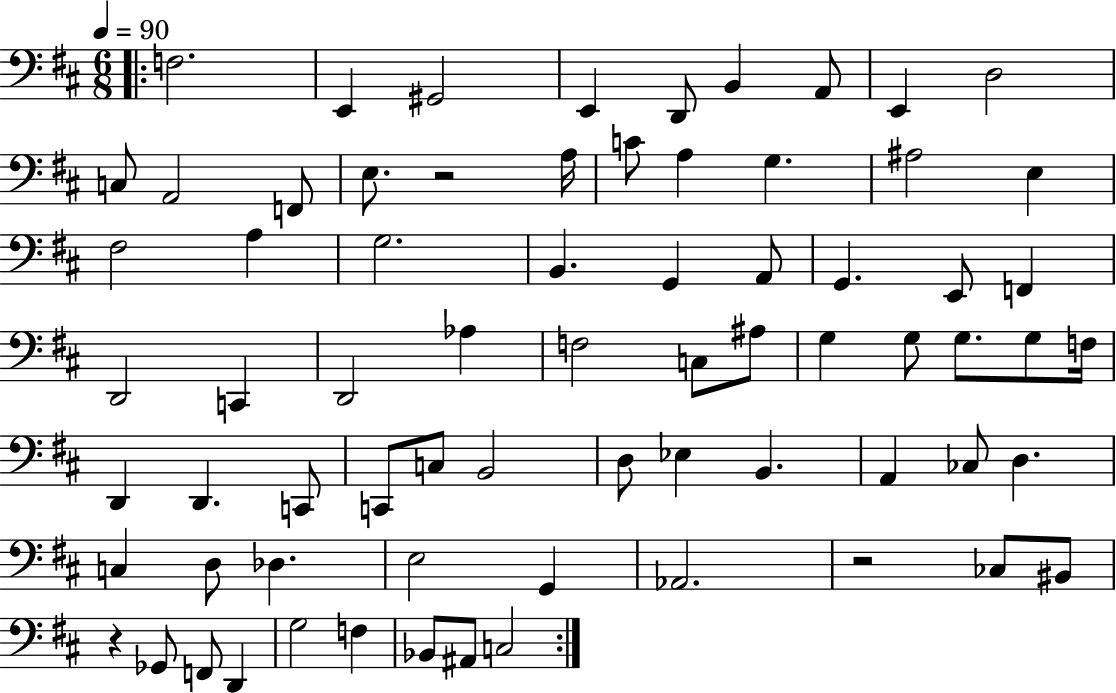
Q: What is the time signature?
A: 6/8